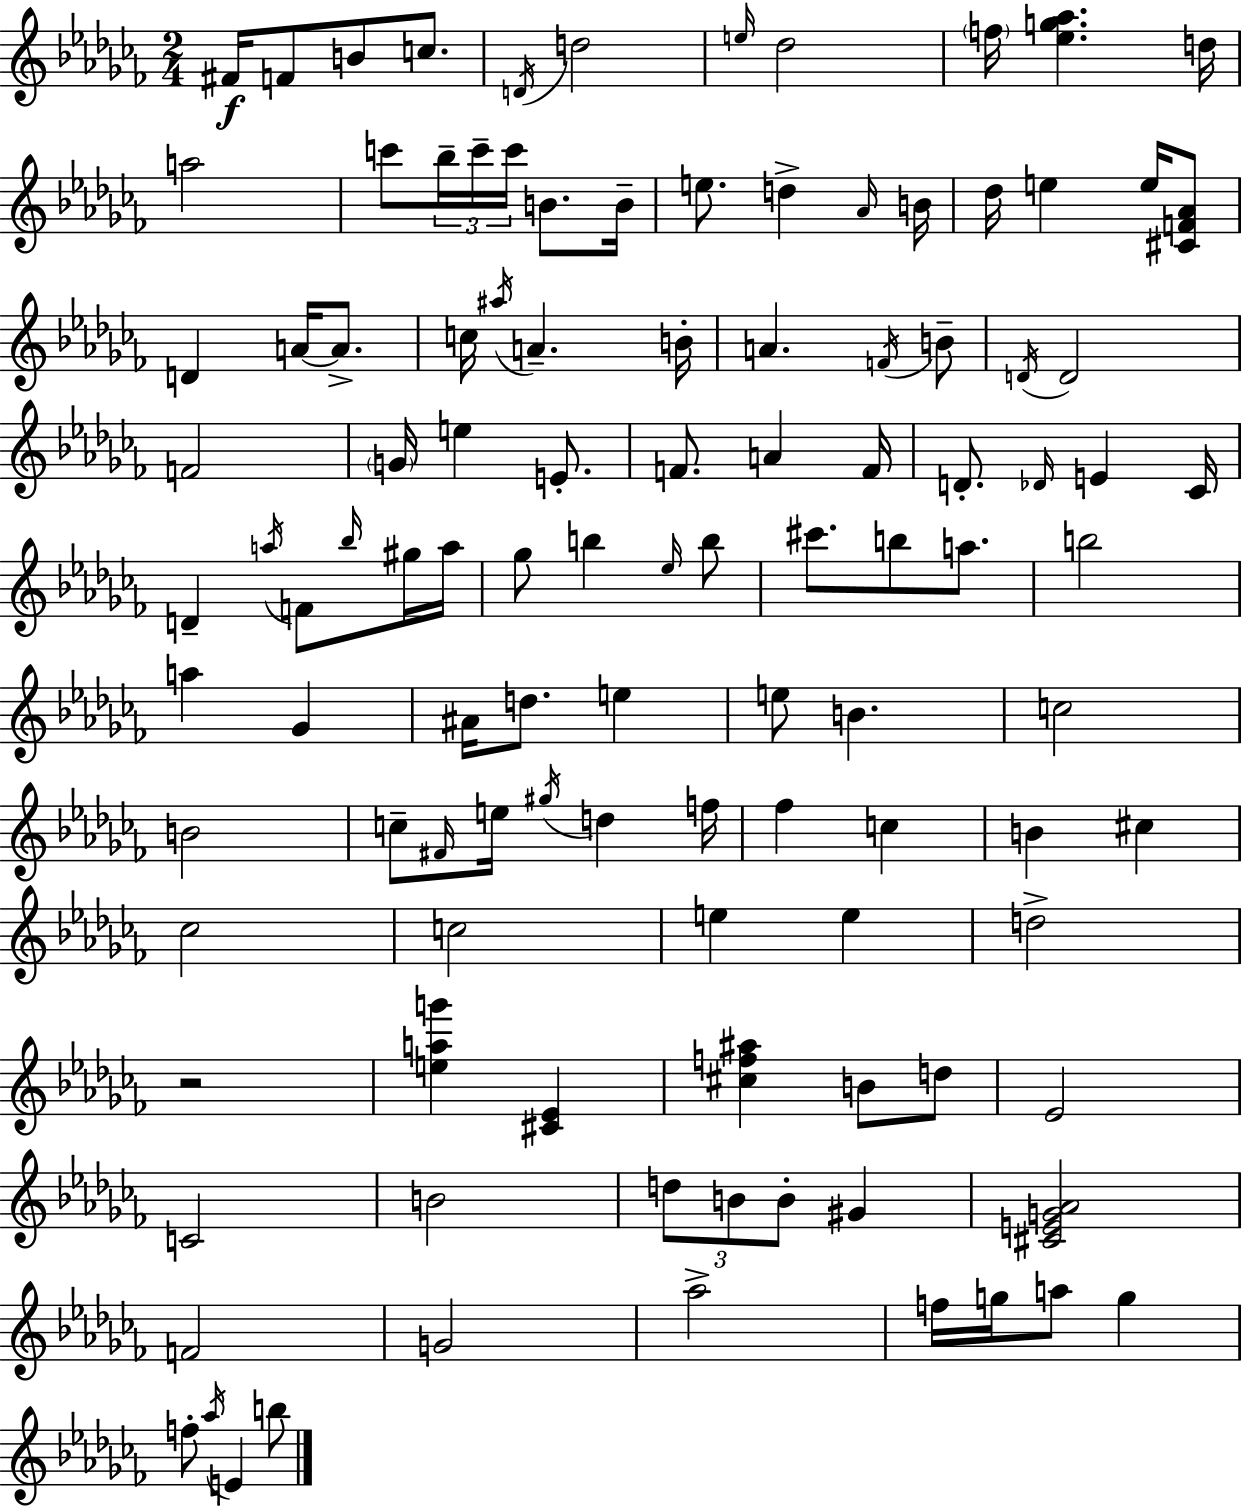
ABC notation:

X:1
T:
M:2/4
L:1/8
K:Abm
!f!^F/2 =F =B =c3/2 | {/=D/2} =d4 | {=e/2} d4 | =f/2 [e=ga]3 =d/2 |
=a4 | =c' (3!tenuto!b/2 !tenuto!=c'/2 =c'/2 =B3/2 !tenuto!=B/2 | =e3/2 !accent!=d2 {A/2} =B/2 | d/2 =e2 =e/2 [^C=FA] |
=D2 =A/2- !accent!=A3/2 | =c/2 {/^a/2} !tenuto!=A3 .=B/2 | =A3 {/=F/2} !tenuto!=B | {/=D/2} =D4 |
=F4 | =G/2 =e2 .=E3/2 | =F3/2 =A2 =F/2 | .=D3/2 {_D/2} =E2 C/2 |
!tenuto!=D2 {/=a/2} =F {b/2} ^g/2 =a/2 | g =b2 {e/2} =b | ^c'3/2 =b =a3/2 | =b4 |
=a2 G2 | ^A/2 =d3/2 =e2 | =e =B3 | =c4 |
=B4 | !tenuto!=c {^F/2} =e/2 {/^g/2} =d2 =f/2 | f2 =c2 | =B2 ^c2 |
c4 | =c4 | =e2 =e2 | !accent!=d4 |
z4 | [=e=a=g']2 [^C_E]2 | [^c=f^a]2 =B =d | E4 |
=C4 | =B4 | (3=d =B .=B ^G2 | [^C=E=GA]4 |
=F4 | =G4 | !accent!a4 | =f/2 =g/2 =a =g2 |
.=f {/a/2} =E2 =b |]